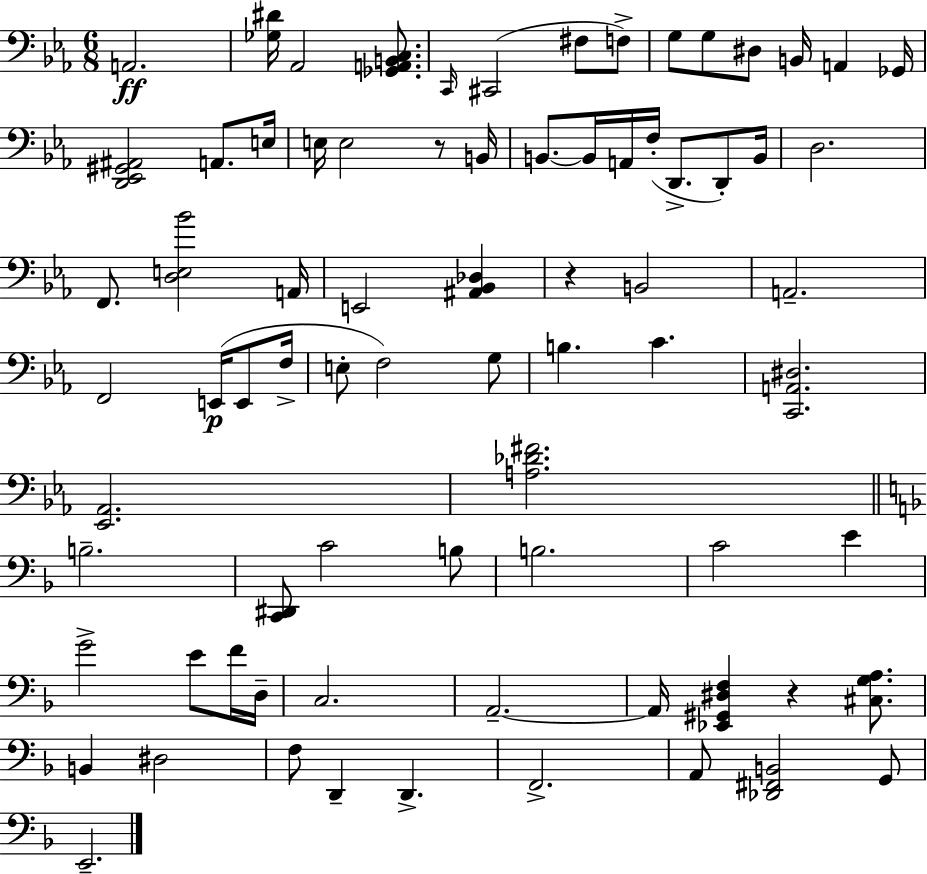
X:1
T:
M:6/8
L:1/8
K:Eb clef=bass
!ff!=A,,6 | [_G,^D]/2 A,,4 [_G,,=A,,=B,,C,]3/2 | {C,,/2} (^C,,4 ^F, !accent!=F,) | G, G, ^D, =B,,/2 =A,,2 _G,,/2 |
[D,,E,,^G,,^A,,]4 =A,,3/2 =E,/2 | =E,/2 =E,4 z =B,,/2 | =B,,3/2- =B,,/2 =A,,/2 (.F,/2 !accent!D,,3/2 .D,,) =B,,/2 | D,6 |
F,,3/2 [D,=E,B]4 =A,,/2 | =E,,4 [^A,,B,,_D,]2 | z2 =B,,4 | !tenuto!=A,,6 |
F,,4 (!p!=E,,/2 =E,, !accent!F,/2 | .=E, F,4) G, | =B,3 C3 | [C,,=A,,^D,]6 |
[E,,A,,]6 | [=A,_D^F]6 ||
K:F clef=bass
!tenuto!=B,6 | [C,,^D,,] C4 =B, | =B,6 | C4 E2 |
!accent!G4 E F/2 !tenuto!D,/2 | C,6 | !tenuto!A,,6- | A,,/2 [_E,,^G,,^D,F,]2 z2 [^C,=G,A,]3/2 |
=B,,2 ^D,4 | F, !tenuto!D,,2 !accent!D,,3 | !accent!F,,6 | A,, [_D,,^F,,=B,,]4 G,, |
!tenuto!E,,6 |]